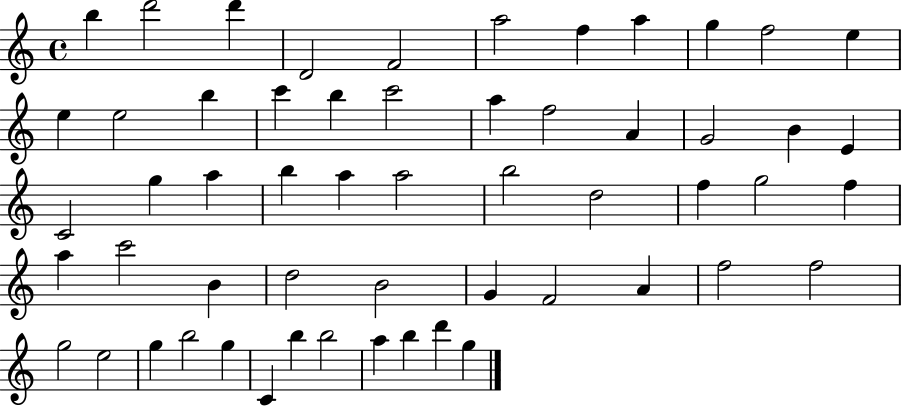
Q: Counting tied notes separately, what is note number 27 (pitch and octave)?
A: B5